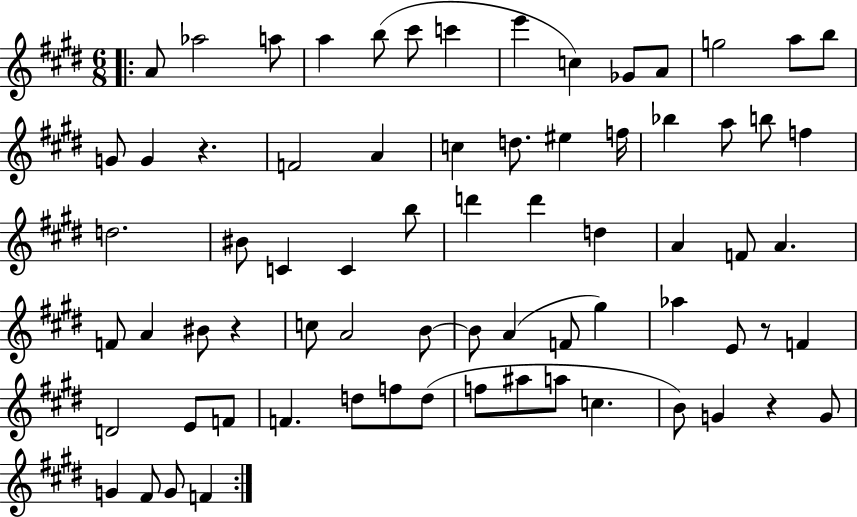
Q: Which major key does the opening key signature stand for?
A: E major